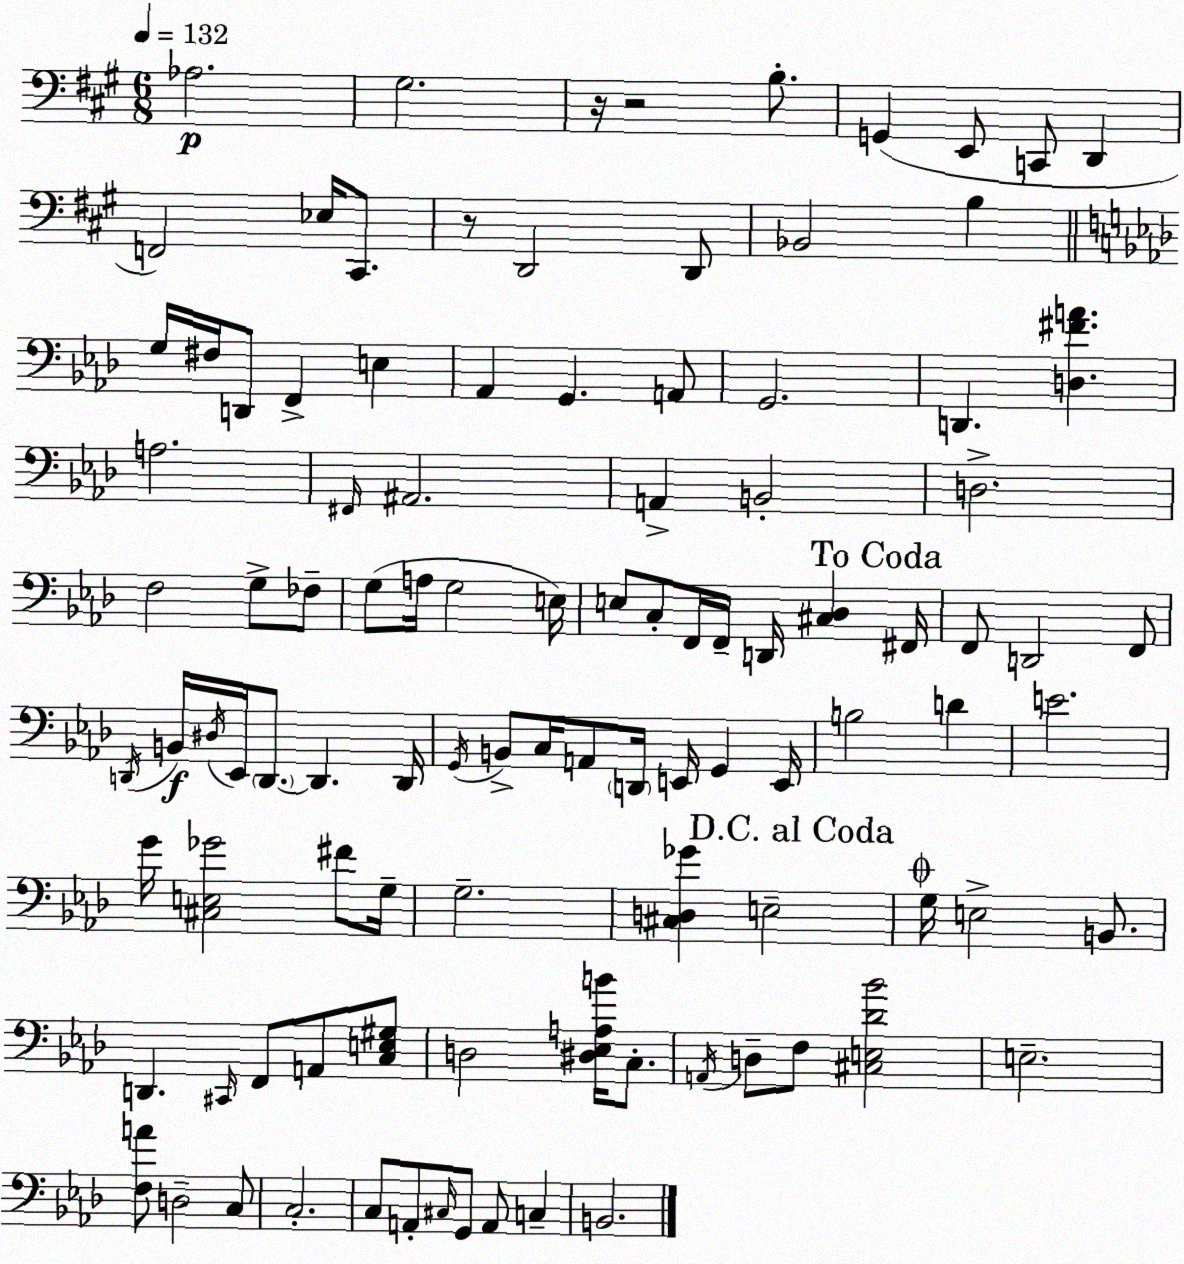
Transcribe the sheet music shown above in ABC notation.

X:1
T:
M:6/8
L:1/8
Q:1/4=132
K:A clef=bass
!p!_A,6 | G,6 | z/2 z4 .B,3/2 | (=G,,2 E,, =C,, D,,2 |
=F,,4) _E,/2 C,,3/2 | z D,,4 D,, | _B,,4 =B,2 ||
K:Fm clef=bass
G,/2 ^F,/2 =D,, !accent!=F,,2 =E,2 | A,,2 G,,3 =A,, | G,,6 | =D,,3 [=D,^F=A]3 |
=A,6 | {^F,,/2} ^A,,6 | !accent!=A,,2 .=B,,4 | !accent!=D,6 |
F,4 !accent!G, !tenuto!_F, | (G, =A,/2 G,4 =E,/2) | =E, .C, F,,/2 !tenuto!F,,/2 =D,,/2 [^C,_D,]2 ^F,,/2 "^To Coda"| F,, =D,,4 F,, |
{/=D,,/2} !f!=B,,/2 {/^D,/2} E,,/2 =D,,3/2- =D,,3 =D,,/2 | {/G,,/2} !accent!=B,, C,/2 =A,, =D,,/2 =E,,/2 G,,2 =E,,/2 | =B,4 =D2 | =E6 |
G/2 [^C,=E,_G]4 ^F !tenuto!=G,/2 | !tenuto!G,6 | [^C,=D,_G]2 !tenuto!=E,4 "^D.C. al Coda"| !coda!G,/2 !accent!=E,4 =B,,3/2 |
=D,,3 {^C,,/2} F,, =A,, [=C,=E,^G,] | =D,4 [^D,E,=A,=B]/2 .C,3/2 | {/=A,,/2} !tenuto!=D, F, [^C,=E,_DB]4 | !tenuto!=E,6 |
[F,=A] !tenuto!=D,4 C, | .C,6 | C, .=A,, {^C,/2} G,, =A,, !tenuto!=C,2 | =B,,6 |]